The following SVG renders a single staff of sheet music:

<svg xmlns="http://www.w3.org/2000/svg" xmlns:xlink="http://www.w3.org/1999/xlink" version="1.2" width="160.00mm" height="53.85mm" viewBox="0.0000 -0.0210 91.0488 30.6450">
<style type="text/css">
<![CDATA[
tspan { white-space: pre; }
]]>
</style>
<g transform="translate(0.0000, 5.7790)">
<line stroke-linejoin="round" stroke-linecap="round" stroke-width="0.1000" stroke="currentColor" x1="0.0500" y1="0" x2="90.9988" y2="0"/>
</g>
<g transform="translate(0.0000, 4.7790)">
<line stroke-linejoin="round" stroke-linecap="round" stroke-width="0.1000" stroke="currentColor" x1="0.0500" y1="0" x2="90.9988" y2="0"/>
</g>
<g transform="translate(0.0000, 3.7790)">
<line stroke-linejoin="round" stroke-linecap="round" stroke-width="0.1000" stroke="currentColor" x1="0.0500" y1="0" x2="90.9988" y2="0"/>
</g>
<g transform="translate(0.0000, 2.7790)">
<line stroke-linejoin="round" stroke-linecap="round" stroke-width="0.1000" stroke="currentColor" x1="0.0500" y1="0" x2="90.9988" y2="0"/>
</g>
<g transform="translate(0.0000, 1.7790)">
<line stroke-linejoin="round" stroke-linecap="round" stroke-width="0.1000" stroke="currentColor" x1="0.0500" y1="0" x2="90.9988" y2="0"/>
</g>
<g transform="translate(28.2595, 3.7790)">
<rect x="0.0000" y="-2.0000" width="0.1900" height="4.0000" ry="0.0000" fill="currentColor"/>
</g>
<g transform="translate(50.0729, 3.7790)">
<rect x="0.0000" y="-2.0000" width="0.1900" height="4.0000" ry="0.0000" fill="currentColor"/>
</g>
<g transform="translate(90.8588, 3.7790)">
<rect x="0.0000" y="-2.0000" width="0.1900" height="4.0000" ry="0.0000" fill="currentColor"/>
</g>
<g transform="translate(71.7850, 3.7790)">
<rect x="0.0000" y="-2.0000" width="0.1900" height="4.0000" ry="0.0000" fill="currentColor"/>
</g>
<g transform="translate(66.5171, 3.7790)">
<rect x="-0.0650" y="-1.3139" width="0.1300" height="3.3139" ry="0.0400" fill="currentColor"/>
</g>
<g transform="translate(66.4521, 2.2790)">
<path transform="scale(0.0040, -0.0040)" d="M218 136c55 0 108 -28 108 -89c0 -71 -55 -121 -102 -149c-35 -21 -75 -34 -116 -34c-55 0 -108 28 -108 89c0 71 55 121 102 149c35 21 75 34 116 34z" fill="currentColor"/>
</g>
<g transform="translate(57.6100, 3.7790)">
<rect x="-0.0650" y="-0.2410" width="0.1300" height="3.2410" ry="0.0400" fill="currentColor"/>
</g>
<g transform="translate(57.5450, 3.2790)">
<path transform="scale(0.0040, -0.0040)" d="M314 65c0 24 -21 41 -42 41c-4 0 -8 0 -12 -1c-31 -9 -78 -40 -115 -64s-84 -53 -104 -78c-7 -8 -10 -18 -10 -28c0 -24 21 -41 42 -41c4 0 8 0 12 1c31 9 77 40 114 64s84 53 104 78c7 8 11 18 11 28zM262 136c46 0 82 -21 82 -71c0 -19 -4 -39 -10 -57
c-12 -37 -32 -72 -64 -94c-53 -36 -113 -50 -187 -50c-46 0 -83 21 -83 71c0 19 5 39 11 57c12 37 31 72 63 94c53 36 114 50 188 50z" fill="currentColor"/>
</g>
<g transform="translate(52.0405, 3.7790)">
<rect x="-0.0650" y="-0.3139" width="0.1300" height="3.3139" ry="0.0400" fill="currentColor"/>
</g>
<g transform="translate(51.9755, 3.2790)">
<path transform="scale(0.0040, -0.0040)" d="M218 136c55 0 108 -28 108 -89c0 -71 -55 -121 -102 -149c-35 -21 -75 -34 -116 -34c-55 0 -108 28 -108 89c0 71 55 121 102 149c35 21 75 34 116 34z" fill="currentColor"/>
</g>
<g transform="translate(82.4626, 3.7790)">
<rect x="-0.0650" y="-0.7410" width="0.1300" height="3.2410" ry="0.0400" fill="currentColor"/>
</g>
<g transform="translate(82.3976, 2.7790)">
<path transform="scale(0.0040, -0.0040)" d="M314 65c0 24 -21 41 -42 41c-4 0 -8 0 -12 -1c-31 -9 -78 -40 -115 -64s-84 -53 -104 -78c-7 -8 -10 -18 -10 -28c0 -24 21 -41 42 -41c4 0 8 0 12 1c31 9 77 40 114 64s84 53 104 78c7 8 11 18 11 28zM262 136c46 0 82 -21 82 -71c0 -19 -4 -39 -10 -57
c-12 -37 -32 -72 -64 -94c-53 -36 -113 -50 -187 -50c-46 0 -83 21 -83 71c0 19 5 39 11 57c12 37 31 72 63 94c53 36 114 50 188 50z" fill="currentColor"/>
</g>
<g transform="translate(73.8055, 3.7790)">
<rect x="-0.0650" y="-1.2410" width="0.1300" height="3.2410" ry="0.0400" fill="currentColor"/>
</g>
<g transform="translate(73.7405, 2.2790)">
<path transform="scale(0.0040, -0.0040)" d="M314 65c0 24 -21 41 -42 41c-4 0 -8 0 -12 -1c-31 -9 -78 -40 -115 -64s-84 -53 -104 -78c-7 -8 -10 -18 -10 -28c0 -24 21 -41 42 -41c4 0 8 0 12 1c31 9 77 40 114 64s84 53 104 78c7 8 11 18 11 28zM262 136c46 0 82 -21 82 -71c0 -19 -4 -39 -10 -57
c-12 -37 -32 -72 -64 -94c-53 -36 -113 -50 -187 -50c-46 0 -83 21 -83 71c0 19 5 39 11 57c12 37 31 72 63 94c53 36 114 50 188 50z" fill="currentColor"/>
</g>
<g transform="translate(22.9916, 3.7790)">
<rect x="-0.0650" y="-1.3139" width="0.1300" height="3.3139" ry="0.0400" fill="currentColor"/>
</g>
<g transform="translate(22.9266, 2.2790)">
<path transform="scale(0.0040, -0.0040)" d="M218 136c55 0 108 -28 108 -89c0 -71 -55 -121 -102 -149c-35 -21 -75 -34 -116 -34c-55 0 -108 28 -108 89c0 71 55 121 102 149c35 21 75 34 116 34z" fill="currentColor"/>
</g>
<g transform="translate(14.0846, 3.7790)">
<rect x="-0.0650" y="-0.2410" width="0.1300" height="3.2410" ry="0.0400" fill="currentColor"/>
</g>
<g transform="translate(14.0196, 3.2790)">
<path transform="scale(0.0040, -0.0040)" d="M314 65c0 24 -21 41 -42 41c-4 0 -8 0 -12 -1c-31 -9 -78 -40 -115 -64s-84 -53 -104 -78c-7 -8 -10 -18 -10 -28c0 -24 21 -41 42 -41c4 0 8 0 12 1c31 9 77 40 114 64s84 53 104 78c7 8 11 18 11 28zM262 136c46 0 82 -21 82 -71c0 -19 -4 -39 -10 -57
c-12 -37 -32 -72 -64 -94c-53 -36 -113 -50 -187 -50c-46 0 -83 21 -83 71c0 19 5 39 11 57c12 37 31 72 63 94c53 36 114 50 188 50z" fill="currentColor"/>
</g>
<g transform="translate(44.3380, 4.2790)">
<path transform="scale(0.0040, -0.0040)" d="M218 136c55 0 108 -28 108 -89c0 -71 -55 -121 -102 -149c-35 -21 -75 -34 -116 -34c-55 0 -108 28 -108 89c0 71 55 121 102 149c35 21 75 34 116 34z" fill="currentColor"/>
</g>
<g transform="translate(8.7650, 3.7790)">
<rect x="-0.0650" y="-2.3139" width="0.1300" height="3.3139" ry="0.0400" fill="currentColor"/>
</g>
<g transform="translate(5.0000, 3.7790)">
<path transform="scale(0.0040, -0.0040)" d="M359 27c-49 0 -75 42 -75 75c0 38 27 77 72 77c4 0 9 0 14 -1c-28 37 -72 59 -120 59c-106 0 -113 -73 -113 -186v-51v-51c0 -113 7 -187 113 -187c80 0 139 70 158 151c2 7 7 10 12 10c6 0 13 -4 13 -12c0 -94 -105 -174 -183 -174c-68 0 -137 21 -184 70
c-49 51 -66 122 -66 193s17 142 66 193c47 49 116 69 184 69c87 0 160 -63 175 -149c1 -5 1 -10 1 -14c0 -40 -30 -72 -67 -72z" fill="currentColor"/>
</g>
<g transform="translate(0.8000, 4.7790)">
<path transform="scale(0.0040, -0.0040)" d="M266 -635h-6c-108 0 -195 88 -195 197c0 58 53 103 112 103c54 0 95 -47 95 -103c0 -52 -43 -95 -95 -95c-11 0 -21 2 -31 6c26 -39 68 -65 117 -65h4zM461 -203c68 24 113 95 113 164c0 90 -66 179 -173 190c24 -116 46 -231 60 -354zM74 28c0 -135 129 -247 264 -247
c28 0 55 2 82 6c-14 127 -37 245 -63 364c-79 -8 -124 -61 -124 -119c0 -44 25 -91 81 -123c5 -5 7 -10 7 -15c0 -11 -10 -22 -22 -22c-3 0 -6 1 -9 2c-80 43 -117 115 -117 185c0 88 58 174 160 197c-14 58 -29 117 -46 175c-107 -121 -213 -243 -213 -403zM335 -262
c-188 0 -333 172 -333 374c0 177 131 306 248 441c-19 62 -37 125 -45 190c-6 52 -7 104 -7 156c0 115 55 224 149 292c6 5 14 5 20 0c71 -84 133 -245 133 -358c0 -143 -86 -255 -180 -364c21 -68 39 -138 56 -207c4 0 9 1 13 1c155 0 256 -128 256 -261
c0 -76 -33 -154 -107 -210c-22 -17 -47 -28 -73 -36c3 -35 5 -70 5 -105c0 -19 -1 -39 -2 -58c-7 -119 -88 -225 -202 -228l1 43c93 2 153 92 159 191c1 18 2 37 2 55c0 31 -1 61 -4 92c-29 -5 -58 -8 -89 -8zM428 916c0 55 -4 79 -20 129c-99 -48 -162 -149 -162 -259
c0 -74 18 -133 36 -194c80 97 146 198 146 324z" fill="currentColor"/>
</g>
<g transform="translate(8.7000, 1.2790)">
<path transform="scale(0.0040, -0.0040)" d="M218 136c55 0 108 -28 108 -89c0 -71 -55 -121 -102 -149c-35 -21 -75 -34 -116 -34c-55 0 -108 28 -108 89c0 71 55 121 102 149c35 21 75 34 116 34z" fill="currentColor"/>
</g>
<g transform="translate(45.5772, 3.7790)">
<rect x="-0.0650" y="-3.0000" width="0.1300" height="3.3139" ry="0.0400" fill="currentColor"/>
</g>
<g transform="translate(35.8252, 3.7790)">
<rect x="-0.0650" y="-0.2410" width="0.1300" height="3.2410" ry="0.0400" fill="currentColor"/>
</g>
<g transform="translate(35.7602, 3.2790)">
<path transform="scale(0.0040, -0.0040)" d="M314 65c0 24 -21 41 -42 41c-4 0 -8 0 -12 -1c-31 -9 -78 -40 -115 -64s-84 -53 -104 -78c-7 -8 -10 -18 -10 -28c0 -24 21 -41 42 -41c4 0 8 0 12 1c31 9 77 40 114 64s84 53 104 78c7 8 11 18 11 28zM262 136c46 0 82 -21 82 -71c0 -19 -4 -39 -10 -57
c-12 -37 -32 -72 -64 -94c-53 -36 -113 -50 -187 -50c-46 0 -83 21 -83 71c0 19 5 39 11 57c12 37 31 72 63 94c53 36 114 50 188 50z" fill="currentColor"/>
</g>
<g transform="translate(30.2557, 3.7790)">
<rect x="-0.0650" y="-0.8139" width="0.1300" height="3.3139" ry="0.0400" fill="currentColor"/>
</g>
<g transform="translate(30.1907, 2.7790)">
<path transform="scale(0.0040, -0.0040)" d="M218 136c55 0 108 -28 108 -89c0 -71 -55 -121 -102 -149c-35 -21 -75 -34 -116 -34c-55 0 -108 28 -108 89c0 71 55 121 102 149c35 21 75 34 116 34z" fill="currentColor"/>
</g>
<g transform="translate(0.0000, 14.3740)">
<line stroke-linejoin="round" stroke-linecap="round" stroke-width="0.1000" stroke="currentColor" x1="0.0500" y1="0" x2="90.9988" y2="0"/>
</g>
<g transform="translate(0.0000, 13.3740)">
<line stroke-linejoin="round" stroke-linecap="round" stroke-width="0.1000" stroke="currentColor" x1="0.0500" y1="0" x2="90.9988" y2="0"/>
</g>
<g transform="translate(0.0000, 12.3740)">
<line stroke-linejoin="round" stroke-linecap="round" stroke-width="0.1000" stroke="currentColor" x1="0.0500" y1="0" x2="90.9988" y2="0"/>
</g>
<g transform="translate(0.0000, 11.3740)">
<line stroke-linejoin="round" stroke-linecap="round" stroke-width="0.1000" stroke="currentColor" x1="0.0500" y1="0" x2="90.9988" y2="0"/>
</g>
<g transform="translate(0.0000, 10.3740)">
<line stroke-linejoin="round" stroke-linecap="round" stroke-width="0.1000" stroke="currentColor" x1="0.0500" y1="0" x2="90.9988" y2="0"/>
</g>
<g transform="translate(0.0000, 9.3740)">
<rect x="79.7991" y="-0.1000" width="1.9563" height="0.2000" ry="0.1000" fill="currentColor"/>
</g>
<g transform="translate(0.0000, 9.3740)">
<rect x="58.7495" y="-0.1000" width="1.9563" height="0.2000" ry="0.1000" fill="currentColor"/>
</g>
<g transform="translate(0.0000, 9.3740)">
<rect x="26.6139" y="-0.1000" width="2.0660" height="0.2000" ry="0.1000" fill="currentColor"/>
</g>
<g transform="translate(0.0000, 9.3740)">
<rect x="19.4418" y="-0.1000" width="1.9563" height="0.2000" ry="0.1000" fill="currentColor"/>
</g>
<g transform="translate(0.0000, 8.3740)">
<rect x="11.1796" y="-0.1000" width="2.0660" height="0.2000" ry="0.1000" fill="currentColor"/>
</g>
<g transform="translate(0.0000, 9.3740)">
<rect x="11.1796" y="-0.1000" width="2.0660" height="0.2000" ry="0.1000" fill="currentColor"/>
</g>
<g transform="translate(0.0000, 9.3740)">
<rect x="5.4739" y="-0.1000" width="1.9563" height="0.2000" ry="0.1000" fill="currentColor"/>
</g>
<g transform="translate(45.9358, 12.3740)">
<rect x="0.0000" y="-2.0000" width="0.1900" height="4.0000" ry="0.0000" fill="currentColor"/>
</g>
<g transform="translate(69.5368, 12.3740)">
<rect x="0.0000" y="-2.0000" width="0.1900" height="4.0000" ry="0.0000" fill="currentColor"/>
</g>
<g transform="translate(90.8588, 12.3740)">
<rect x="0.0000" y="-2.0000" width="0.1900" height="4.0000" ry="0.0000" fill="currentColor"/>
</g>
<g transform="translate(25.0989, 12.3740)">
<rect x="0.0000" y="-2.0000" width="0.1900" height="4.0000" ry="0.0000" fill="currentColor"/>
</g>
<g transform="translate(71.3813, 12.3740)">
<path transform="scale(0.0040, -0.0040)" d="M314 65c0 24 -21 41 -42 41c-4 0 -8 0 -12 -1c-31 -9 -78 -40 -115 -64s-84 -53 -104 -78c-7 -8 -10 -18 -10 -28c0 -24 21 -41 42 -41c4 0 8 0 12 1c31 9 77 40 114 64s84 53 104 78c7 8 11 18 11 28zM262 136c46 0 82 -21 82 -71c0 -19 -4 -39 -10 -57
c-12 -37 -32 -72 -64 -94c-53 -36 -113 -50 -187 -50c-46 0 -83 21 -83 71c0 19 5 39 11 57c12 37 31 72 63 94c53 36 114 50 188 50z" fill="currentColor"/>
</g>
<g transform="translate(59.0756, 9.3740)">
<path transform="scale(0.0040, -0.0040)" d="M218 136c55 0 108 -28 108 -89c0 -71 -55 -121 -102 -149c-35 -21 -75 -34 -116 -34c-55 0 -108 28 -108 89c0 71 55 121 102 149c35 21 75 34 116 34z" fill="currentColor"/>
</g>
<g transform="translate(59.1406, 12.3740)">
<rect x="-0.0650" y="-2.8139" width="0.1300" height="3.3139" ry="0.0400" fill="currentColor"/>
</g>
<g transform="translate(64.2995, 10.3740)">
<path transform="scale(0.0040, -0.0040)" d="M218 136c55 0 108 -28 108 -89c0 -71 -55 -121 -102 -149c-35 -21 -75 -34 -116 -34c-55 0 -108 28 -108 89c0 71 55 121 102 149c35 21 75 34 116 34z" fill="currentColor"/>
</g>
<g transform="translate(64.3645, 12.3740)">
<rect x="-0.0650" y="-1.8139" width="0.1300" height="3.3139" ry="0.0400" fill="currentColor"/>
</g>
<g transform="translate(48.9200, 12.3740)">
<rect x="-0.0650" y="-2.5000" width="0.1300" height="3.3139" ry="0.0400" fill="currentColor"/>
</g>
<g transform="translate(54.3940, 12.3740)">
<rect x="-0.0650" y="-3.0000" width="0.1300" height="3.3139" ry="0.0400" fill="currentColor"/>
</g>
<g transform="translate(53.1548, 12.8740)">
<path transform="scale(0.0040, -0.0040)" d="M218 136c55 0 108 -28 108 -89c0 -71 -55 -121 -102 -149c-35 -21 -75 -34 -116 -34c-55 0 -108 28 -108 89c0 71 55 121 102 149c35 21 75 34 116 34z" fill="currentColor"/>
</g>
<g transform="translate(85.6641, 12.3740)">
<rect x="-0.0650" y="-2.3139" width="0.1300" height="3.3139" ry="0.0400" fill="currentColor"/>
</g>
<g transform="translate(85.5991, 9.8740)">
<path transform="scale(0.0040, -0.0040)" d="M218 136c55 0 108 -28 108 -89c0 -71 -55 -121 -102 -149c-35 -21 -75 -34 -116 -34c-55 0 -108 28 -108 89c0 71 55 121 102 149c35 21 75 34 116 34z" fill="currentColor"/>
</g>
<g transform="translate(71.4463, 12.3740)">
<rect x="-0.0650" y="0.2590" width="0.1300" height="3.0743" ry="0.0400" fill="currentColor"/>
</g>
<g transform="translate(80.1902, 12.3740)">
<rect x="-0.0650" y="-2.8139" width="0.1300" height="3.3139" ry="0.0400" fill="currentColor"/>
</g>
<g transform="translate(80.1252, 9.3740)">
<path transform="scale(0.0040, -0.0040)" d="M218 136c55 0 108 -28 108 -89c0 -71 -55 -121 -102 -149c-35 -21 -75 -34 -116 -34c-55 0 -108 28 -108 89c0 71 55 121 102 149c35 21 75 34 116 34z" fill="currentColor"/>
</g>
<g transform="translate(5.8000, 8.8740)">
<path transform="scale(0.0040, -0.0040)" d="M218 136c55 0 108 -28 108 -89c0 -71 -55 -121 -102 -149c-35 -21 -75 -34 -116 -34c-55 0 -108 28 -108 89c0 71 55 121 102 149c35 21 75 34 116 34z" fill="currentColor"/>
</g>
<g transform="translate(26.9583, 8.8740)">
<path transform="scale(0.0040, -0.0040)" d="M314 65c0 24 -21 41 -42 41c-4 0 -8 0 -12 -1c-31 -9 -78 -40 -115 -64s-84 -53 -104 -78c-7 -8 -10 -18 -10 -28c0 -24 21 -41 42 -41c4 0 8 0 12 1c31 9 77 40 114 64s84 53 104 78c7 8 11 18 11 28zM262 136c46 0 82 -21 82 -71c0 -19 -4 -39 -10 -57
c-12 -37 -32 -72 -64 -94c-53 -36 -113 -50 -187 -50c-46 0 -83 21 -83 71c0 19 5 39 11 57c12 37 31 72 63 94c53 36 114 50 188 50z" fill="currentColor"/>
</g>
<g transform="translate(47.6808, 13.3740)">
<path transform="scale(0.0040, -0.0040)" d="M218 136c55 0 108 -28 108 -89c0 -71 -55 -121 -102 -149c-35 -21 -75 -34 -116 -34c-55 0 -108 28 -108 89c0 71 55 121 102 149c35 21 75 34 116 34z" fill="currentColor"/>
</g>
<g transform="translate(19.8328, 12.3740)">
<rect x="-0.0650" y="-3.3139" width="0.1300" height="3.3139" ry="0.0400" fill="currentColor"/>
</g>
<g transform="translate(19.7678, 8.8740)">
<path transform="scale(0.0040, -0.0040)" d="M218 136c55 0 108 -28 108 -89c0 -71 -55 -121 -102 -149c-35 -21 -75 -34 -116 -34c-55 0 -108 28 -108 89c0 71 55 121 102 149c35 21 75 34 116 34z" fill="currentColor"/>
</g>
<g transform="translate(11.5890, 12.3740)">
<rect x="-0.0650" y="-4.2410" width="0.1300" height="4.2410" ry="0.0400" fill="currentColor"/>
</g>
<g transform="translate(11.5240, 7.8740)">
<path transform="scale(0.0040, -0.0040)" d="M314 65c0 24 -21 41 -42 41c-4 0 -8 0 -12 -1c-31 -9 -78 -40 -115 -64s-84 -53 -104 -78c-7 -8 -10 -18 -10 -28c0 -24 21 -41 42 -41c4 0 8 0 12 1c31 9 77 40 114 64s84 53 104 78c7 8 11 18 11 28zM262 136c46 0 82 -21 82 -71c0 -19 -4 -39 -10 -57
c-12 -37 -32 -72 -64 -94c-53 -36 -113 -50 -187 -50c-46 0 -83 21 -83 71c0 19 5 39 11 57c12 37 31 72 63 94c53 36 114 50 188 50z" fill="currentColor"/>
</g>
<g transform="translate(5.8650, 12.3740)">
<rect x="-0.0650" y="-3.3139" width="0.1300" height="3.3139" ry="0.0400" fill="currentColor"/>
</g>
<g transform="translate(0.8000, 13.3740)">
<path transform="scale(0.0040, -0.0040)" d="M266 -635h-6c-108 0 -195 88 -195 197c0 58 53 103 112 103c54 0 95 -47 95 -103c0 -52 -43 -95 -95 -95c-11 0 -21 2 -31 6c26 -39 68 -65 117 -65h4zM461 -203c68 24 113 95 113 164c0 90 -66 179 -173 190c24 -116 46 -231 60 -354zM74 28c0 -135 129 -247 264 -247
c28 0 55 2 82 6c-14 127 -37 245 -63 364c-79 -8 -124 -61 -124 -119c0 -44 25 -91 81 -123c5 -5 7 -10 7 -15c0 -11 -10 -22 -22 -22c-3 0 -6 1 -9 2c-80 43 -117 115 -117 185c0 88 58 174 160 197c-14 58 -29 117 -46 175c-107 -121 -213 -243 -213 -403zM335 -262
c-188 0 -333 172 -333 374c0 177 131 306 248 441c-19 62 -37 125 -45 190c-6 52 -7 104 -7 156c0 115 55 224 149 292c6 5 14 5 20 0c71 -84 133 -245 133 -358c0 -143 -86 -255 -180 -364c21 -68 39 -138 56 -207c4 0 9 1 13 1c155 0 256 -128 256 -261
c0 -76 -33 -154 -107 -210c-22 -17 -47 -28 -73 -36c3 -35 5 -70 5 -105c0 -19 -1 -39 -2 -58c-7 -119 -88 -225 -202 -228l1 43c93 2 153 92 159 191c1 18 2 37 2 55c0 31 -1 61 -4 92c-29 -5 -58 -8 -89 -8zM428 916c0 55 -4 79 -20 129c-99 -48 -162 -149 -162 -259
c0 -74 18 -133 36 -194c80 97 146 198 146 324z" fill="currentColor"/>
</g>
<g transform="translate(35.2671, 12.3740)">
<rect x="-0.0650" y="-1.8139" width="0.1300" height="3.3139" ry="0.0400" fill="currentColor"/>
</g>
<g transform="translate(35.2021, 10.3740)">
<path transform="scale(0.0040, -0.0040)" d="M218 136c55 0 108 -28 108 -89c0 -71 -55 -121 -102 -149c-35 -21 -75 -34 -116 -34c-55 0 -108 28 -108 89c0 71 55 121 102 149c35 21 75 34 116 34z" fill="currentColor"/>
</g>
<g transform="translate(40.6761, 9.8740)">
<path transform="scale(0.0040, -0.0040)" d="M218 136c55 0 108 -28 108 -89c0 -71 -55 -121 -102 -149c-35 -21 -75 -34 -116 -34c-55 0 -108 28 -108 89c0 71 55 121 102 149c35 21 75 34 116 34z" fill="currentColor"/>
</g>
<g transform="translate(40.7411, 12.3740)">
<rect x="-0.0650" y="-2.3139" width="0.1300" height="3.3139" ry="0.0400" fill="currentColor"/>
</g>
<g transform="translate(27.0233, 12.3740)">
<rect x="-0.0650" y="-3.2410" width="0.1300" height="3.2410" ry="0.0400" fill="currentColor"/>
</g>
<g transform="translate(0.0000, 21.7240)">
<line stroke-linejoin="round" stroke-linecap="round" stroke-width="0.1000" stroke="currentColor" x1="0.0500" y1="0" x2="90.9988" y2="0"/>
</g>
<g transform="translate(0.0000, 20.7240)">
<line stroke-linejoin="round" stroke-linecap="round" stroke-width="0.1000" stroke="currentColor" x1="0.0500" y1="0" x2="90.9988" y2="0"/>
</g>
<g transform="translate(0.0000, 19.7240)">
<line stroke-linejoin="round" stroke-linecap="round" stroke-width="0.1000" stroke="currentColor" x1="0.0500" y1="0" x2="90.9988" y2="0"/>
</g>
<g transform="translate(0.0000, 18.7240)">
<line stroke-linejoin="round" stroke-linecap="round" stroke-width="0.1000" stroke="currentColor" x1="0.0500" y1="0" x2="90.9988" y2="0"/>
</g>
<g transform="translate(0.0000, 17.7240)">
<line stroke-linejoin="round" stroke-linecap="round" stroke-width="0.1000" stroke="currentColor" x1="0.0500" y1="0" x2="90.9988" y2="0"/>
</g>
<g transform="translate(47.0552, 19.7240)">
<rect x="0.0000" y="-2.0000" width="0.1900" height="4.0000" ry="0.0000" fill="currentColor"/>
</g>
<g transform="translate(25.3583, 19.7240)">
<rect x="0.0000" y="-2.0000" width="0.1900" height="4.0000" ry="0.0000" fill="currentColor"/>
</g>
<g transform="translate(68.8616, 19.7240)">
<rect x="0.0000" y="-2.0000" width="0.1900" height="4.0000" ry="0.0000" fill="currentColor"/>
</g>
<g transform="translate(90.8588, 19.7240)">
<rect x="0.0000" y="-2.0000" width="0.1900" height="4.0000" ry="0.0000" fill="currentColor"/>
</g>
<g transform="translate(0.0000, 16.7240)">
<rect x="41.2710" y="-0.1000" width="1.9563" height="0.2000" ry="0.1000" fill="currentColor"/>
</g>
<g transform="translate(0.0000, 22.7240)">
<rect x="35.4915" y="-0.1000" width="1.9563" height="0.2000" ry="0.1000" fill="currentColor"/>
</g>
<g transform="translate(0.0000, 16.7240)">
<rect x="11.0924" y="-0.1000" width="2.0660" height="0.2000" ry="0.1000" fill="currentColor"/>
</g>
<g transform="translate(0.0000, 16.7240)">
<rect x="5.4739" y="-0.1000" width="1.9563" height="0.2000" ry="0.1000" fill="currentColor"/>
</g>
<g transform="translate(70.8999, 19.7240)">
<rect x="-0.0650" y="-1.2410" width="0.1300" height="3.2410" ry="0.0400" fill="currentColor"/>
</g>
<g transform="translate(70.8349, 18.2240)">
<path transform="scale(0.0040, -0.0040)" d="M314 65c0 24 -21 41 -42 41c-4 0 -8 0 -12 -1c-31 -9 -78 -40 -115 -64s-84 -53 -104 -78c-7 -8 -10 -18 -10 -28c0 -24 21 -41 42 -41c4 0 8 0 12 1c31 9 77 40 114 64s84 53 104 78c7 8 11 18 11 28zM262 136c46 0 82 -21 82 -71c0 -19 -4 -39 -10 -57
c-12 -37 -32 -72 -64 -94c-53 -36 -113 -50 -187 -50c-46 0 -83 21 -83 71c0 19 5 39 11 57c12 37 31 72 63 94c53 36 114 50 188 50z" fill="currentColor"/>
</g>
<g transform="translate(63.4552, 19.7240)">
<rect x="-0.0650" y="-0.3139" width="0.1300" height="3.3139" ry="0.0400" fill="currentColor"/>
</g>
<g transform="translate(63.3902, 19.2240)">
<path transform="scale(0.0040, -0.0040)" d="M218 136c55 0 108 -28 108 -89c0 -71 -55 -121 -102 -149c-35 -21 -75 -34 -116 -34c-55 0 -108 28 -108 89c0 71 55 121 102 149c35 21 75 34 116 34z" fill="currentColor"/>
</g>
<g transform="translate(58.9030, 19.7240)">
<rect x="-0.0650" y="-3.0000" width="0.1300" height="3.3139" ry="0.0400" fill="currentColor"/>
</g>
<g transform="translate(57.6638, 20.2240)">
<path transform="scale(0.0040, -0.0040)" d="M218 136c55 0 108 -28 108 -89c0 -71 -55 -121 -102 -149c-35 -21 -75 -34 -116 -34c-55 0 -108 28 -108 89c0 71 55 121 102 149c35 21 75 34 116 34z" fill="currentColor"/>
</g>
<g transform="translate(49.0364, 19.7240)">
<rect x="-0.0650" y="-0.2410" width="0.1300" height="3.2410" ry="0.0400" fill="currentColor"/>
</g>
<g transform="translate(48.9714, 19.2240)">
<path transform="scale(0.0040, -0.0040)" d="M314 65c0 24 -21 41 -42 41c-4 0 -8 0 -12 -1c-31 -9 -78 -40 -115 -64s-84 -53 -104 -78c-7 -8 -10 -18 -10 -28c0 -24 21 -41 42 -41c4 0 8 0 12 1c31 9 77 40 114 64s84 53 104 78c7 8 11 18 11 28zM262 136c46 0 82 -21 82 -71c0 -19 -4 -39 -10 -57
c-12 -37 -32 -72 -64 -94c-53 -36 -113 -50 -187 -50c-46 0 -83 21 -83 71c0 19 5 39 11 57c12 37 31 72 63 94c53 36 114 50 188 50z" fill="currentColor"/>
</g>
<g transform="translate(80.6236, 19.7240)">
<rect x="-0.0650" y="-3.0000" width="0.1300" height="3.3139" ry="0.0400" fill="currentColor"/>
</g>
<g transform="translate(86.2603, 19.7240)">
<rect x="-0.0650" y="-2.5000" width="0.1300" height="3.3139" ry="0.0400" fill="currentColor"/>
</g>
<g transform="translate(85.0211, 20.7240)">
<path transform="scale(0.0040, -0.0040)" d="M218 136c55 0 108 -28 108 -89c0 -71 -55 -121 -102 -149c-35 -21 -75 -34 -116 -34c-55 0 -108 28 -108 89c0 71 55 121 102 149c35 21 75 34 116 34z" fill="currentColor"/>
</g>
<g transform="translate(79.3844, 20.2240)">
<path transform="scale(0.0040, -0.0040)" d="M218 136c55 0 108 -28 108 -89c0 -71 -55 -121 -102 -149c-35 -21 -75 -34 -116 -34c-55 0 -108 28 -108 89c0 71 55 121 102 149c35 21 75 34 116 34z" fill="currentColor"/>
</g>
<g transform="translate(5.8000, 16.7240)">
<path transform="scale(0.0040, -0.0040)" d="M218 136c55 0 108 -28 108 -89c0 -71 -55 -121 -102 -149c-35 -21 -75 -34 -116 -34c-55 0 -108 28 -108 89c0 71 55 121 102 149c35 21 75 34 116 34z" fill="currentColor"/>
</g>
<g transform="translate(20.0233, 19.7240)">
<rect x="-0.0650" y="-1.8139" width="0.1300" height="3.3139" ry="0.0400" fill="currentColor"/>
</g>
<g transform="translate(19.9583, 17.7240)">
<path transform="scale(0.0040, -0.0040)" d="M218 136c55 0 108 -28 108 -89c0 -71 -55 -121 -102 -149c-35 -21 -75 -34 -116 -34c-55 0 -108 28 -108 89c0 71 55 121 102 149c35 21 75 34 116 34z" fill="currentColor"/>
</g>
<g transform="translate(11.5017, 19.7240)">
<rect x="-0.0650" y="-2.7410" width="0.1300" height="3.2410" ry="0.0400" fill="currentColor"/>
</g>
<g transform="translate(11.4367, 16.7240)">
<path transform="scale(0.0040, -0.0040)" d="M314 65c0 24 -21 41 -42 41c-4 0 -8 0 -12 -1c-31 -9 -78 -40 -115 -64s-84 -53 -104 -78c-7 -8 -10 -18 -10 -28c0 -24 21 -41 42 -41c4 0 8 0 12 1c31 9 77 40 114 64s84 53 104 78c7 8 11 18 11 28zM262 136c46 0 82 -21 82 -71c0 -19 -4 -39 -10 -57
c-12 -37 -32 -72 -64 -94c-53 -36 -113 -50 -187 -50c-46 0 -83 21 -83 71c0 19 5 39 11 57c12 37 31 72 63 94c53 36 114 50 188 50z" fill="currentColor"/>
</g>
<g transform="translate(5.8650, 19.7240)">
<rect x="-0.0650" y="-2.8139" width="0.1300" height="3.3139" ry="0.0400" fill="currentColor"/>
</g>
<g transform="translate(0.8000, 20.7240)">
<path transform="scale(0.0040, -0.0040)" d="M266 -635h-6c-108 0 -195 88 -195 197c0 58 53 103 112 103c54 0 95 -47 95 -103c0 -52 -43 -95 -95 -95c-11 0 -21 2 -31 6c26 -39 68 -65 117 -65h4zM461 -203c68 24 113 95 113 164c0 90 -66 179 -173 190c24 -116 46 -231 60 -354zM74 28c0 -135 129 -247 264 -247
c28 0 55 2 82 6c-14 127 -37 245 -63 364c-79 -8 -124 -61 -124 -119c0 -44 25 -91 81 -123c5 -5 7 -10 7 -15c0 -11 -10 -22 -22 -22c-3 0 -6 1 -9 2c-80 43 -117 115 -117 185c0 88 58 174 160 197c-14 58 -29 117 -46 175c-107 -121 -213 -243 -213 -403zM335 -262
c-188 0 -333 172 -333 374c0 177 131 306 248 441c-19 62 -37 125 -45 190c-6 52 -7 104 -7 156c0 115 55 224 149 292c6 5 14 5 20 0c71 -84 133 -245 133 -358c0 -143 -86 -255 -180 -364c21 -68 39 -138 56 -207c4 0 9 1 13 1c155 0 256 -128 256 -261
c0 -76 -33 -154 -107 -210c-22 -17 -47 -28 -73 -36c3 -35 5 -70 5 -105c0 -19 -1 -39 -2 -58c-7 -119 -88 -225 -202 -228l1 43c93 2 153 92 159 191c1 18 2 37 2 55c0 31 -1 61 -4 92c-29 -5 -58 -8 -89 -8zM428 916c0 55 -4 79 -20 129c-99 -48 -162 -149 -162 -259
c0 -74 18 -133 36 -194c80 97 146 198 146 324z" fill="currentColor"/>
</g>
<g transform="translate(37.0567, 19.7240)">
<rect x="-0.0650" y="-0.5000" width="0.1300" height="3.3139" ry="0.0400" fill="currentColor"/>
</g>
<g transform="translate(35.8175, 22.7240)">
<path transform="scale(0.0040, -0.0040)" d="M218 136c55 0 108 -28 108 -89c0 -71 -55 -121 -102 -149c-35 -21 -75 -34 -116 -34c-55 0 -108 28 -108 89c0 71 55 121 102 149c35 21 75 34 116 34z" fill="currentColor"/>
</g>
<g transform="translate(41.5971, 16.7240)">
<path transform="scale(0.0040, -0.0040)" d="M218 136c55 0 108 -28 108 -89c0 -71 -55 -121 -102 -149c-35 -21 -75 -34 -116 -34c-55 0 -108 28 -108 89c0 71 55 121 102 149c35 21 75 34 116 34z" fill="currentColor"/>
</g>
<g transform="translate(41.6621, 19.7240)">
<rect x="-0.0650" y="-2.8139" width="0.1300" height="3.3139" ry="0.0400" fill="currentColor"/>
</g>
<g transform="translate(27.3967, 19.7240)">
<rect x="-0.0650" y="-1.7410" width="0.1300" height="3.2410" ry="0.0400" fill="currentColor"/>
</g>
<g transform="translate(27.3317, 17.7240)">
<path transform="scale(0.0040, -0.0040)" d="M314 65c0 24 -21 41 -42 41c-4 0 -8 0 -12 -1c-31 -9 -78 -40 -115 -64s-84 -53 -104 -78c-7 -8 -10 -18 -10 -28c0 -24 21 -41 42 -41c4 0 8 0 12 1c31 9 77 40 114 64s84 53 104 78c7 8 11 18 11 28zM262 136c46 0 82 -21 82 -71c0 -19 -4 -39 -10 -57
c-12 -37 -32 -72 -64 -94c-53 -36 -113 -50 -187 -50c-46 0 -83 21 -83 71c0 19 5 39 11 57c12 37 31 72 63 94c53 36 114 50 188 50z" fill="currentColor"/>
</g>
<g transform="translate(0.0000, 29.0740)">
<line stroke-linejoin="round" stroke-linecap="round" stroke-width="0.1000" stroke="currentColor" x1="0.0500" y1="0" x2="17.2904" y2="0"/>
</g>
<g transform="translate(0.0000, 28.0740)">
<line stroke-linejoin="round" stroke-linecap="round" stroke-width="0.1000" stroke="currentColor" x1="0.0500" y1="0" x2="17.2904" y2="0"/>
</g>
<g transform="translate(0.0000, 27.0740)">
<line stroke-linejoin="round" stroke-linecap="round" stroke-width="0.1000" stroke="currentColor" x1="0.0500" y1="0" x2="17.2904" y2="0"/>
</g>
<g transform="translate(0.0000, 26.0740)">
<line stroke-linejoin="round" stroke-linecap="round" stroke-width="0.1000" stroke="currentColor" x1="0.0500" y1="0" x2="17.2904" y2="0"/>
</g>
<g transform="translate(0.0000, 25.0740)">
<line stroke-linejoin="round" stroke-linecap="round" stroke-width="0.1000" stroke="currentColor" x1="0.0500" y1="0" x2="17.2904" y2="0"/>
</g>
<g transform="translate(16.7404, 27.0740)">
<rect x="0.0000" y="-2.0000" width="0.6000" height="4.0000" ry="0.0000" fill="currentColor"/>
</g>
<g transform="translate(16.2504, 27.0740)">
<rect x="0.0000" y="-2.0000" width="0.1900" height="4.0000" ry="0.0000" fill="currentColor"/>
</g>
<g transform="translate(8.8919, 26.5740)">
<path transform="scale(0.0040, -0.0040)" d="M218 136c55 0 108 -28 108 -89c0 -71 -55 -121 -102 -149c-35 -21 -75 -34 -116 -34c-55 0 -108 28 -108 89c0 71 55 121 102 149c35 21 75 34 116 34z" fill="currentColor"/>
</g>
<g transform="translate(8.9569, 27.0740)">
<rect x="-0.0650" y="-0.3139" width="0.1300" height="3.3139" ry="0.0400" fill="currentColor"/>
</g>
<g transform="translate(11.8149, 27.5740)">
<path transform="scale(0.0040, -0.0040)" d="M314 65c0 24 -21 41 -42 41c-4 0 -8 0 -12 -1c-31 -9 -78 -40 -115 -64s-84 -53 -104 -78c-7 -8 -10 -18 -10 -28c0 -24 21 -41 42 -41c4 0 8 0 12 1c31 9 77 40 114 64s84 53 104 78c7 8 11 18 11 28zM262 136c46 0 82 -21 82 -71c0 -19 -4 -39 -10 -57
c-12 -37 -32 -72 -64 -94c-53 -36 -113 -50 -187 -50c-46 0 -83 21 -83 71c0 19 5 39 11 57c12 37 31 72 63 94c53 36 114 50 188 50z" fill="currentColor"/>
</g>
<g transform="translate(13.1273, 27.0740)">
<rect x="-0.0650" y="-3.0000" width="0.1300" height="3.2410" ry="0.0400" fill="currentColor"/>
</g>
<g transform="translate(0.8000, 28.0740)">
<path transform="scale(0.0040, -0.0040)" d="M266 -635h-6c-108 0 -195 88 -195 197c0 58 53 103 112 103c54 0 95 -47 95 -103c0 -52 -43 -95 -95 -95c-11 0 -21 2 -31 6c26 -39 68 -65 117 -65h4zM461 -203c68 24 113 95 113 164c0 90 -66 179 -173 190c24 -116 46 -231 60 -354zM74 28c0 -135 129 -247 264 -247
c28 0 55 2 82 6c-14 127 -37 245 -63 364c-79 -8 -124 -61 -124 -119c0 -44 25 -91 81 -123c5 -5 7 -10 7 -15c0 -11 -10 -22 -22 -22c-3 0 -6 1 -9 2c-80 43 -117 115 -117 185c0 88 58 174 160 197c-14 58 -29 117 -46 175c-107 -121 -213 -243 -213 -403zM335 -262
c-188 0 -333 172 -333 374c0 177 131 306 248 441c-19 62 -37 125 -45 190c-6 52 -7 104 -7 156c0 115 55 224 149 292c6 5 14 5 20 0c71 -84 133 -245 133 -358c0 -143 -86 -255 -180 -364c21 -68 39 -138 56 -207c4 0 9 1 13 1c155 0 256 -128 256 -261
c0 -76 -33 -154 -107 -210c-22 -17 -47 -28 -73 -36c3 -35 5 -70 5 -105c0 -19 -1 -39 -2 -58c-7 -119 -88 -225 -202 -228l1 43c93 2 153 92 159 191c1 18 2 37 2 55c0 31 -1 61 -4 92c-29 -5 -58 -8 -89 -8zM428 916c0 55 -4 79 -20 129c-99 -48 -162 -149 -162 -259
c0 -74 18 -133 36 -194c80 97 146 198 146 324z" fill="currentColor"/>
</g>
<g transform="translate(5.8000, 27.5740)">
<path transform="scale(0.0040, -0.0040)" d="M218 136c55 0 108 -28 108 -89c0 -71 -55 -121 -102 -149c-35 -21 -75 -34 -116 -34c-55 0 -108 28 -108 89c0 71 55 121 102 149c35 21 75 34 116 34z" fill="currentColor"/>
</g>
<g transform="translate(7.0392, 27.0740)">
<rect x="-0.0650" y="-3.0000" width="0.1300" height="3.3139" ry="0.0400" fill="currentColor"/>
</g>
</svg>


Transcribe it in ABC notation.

X:1
T:
M:C
L:1/8
K:C
g2 c4 e2 | d2 c4 A2 | c2 c4 e2 | e4 d4 |
b2 d'4 b2 | b4 f2 g2 | G2 A2 a2 f2 | B4 a2 g2 |
a2 a4 f2 | f4 C2 a2 | c4 A2 c2 | e4 A2 G2 |
A2 c2 A4 |]